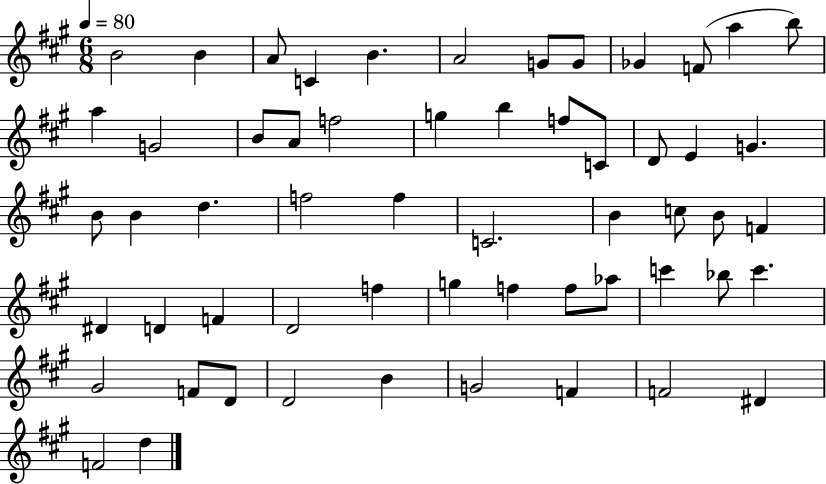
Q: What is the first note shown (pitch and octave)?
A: B4